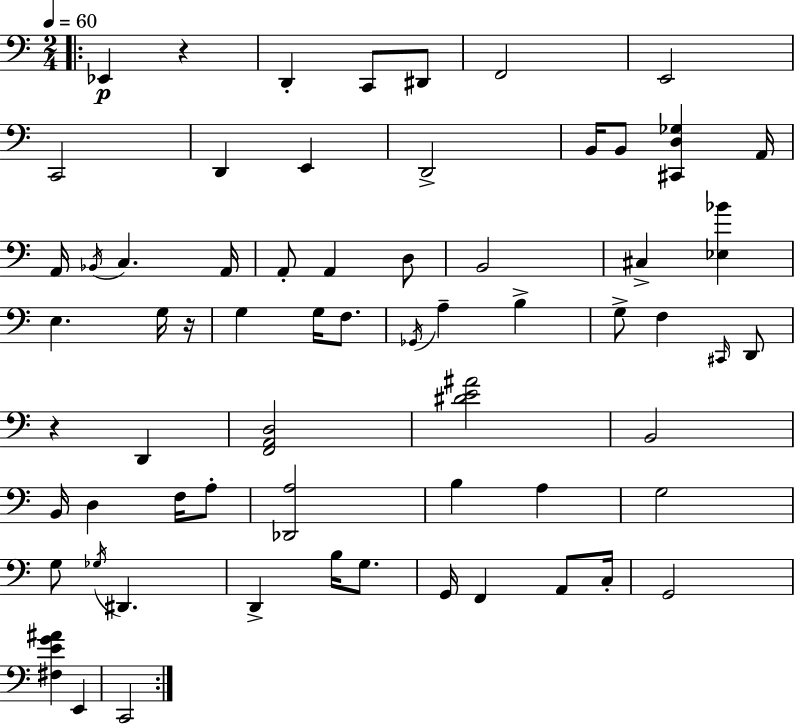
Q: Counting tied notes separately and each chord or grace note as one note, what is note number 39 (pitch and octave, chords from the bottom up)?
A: [D#4,E4,A#4]